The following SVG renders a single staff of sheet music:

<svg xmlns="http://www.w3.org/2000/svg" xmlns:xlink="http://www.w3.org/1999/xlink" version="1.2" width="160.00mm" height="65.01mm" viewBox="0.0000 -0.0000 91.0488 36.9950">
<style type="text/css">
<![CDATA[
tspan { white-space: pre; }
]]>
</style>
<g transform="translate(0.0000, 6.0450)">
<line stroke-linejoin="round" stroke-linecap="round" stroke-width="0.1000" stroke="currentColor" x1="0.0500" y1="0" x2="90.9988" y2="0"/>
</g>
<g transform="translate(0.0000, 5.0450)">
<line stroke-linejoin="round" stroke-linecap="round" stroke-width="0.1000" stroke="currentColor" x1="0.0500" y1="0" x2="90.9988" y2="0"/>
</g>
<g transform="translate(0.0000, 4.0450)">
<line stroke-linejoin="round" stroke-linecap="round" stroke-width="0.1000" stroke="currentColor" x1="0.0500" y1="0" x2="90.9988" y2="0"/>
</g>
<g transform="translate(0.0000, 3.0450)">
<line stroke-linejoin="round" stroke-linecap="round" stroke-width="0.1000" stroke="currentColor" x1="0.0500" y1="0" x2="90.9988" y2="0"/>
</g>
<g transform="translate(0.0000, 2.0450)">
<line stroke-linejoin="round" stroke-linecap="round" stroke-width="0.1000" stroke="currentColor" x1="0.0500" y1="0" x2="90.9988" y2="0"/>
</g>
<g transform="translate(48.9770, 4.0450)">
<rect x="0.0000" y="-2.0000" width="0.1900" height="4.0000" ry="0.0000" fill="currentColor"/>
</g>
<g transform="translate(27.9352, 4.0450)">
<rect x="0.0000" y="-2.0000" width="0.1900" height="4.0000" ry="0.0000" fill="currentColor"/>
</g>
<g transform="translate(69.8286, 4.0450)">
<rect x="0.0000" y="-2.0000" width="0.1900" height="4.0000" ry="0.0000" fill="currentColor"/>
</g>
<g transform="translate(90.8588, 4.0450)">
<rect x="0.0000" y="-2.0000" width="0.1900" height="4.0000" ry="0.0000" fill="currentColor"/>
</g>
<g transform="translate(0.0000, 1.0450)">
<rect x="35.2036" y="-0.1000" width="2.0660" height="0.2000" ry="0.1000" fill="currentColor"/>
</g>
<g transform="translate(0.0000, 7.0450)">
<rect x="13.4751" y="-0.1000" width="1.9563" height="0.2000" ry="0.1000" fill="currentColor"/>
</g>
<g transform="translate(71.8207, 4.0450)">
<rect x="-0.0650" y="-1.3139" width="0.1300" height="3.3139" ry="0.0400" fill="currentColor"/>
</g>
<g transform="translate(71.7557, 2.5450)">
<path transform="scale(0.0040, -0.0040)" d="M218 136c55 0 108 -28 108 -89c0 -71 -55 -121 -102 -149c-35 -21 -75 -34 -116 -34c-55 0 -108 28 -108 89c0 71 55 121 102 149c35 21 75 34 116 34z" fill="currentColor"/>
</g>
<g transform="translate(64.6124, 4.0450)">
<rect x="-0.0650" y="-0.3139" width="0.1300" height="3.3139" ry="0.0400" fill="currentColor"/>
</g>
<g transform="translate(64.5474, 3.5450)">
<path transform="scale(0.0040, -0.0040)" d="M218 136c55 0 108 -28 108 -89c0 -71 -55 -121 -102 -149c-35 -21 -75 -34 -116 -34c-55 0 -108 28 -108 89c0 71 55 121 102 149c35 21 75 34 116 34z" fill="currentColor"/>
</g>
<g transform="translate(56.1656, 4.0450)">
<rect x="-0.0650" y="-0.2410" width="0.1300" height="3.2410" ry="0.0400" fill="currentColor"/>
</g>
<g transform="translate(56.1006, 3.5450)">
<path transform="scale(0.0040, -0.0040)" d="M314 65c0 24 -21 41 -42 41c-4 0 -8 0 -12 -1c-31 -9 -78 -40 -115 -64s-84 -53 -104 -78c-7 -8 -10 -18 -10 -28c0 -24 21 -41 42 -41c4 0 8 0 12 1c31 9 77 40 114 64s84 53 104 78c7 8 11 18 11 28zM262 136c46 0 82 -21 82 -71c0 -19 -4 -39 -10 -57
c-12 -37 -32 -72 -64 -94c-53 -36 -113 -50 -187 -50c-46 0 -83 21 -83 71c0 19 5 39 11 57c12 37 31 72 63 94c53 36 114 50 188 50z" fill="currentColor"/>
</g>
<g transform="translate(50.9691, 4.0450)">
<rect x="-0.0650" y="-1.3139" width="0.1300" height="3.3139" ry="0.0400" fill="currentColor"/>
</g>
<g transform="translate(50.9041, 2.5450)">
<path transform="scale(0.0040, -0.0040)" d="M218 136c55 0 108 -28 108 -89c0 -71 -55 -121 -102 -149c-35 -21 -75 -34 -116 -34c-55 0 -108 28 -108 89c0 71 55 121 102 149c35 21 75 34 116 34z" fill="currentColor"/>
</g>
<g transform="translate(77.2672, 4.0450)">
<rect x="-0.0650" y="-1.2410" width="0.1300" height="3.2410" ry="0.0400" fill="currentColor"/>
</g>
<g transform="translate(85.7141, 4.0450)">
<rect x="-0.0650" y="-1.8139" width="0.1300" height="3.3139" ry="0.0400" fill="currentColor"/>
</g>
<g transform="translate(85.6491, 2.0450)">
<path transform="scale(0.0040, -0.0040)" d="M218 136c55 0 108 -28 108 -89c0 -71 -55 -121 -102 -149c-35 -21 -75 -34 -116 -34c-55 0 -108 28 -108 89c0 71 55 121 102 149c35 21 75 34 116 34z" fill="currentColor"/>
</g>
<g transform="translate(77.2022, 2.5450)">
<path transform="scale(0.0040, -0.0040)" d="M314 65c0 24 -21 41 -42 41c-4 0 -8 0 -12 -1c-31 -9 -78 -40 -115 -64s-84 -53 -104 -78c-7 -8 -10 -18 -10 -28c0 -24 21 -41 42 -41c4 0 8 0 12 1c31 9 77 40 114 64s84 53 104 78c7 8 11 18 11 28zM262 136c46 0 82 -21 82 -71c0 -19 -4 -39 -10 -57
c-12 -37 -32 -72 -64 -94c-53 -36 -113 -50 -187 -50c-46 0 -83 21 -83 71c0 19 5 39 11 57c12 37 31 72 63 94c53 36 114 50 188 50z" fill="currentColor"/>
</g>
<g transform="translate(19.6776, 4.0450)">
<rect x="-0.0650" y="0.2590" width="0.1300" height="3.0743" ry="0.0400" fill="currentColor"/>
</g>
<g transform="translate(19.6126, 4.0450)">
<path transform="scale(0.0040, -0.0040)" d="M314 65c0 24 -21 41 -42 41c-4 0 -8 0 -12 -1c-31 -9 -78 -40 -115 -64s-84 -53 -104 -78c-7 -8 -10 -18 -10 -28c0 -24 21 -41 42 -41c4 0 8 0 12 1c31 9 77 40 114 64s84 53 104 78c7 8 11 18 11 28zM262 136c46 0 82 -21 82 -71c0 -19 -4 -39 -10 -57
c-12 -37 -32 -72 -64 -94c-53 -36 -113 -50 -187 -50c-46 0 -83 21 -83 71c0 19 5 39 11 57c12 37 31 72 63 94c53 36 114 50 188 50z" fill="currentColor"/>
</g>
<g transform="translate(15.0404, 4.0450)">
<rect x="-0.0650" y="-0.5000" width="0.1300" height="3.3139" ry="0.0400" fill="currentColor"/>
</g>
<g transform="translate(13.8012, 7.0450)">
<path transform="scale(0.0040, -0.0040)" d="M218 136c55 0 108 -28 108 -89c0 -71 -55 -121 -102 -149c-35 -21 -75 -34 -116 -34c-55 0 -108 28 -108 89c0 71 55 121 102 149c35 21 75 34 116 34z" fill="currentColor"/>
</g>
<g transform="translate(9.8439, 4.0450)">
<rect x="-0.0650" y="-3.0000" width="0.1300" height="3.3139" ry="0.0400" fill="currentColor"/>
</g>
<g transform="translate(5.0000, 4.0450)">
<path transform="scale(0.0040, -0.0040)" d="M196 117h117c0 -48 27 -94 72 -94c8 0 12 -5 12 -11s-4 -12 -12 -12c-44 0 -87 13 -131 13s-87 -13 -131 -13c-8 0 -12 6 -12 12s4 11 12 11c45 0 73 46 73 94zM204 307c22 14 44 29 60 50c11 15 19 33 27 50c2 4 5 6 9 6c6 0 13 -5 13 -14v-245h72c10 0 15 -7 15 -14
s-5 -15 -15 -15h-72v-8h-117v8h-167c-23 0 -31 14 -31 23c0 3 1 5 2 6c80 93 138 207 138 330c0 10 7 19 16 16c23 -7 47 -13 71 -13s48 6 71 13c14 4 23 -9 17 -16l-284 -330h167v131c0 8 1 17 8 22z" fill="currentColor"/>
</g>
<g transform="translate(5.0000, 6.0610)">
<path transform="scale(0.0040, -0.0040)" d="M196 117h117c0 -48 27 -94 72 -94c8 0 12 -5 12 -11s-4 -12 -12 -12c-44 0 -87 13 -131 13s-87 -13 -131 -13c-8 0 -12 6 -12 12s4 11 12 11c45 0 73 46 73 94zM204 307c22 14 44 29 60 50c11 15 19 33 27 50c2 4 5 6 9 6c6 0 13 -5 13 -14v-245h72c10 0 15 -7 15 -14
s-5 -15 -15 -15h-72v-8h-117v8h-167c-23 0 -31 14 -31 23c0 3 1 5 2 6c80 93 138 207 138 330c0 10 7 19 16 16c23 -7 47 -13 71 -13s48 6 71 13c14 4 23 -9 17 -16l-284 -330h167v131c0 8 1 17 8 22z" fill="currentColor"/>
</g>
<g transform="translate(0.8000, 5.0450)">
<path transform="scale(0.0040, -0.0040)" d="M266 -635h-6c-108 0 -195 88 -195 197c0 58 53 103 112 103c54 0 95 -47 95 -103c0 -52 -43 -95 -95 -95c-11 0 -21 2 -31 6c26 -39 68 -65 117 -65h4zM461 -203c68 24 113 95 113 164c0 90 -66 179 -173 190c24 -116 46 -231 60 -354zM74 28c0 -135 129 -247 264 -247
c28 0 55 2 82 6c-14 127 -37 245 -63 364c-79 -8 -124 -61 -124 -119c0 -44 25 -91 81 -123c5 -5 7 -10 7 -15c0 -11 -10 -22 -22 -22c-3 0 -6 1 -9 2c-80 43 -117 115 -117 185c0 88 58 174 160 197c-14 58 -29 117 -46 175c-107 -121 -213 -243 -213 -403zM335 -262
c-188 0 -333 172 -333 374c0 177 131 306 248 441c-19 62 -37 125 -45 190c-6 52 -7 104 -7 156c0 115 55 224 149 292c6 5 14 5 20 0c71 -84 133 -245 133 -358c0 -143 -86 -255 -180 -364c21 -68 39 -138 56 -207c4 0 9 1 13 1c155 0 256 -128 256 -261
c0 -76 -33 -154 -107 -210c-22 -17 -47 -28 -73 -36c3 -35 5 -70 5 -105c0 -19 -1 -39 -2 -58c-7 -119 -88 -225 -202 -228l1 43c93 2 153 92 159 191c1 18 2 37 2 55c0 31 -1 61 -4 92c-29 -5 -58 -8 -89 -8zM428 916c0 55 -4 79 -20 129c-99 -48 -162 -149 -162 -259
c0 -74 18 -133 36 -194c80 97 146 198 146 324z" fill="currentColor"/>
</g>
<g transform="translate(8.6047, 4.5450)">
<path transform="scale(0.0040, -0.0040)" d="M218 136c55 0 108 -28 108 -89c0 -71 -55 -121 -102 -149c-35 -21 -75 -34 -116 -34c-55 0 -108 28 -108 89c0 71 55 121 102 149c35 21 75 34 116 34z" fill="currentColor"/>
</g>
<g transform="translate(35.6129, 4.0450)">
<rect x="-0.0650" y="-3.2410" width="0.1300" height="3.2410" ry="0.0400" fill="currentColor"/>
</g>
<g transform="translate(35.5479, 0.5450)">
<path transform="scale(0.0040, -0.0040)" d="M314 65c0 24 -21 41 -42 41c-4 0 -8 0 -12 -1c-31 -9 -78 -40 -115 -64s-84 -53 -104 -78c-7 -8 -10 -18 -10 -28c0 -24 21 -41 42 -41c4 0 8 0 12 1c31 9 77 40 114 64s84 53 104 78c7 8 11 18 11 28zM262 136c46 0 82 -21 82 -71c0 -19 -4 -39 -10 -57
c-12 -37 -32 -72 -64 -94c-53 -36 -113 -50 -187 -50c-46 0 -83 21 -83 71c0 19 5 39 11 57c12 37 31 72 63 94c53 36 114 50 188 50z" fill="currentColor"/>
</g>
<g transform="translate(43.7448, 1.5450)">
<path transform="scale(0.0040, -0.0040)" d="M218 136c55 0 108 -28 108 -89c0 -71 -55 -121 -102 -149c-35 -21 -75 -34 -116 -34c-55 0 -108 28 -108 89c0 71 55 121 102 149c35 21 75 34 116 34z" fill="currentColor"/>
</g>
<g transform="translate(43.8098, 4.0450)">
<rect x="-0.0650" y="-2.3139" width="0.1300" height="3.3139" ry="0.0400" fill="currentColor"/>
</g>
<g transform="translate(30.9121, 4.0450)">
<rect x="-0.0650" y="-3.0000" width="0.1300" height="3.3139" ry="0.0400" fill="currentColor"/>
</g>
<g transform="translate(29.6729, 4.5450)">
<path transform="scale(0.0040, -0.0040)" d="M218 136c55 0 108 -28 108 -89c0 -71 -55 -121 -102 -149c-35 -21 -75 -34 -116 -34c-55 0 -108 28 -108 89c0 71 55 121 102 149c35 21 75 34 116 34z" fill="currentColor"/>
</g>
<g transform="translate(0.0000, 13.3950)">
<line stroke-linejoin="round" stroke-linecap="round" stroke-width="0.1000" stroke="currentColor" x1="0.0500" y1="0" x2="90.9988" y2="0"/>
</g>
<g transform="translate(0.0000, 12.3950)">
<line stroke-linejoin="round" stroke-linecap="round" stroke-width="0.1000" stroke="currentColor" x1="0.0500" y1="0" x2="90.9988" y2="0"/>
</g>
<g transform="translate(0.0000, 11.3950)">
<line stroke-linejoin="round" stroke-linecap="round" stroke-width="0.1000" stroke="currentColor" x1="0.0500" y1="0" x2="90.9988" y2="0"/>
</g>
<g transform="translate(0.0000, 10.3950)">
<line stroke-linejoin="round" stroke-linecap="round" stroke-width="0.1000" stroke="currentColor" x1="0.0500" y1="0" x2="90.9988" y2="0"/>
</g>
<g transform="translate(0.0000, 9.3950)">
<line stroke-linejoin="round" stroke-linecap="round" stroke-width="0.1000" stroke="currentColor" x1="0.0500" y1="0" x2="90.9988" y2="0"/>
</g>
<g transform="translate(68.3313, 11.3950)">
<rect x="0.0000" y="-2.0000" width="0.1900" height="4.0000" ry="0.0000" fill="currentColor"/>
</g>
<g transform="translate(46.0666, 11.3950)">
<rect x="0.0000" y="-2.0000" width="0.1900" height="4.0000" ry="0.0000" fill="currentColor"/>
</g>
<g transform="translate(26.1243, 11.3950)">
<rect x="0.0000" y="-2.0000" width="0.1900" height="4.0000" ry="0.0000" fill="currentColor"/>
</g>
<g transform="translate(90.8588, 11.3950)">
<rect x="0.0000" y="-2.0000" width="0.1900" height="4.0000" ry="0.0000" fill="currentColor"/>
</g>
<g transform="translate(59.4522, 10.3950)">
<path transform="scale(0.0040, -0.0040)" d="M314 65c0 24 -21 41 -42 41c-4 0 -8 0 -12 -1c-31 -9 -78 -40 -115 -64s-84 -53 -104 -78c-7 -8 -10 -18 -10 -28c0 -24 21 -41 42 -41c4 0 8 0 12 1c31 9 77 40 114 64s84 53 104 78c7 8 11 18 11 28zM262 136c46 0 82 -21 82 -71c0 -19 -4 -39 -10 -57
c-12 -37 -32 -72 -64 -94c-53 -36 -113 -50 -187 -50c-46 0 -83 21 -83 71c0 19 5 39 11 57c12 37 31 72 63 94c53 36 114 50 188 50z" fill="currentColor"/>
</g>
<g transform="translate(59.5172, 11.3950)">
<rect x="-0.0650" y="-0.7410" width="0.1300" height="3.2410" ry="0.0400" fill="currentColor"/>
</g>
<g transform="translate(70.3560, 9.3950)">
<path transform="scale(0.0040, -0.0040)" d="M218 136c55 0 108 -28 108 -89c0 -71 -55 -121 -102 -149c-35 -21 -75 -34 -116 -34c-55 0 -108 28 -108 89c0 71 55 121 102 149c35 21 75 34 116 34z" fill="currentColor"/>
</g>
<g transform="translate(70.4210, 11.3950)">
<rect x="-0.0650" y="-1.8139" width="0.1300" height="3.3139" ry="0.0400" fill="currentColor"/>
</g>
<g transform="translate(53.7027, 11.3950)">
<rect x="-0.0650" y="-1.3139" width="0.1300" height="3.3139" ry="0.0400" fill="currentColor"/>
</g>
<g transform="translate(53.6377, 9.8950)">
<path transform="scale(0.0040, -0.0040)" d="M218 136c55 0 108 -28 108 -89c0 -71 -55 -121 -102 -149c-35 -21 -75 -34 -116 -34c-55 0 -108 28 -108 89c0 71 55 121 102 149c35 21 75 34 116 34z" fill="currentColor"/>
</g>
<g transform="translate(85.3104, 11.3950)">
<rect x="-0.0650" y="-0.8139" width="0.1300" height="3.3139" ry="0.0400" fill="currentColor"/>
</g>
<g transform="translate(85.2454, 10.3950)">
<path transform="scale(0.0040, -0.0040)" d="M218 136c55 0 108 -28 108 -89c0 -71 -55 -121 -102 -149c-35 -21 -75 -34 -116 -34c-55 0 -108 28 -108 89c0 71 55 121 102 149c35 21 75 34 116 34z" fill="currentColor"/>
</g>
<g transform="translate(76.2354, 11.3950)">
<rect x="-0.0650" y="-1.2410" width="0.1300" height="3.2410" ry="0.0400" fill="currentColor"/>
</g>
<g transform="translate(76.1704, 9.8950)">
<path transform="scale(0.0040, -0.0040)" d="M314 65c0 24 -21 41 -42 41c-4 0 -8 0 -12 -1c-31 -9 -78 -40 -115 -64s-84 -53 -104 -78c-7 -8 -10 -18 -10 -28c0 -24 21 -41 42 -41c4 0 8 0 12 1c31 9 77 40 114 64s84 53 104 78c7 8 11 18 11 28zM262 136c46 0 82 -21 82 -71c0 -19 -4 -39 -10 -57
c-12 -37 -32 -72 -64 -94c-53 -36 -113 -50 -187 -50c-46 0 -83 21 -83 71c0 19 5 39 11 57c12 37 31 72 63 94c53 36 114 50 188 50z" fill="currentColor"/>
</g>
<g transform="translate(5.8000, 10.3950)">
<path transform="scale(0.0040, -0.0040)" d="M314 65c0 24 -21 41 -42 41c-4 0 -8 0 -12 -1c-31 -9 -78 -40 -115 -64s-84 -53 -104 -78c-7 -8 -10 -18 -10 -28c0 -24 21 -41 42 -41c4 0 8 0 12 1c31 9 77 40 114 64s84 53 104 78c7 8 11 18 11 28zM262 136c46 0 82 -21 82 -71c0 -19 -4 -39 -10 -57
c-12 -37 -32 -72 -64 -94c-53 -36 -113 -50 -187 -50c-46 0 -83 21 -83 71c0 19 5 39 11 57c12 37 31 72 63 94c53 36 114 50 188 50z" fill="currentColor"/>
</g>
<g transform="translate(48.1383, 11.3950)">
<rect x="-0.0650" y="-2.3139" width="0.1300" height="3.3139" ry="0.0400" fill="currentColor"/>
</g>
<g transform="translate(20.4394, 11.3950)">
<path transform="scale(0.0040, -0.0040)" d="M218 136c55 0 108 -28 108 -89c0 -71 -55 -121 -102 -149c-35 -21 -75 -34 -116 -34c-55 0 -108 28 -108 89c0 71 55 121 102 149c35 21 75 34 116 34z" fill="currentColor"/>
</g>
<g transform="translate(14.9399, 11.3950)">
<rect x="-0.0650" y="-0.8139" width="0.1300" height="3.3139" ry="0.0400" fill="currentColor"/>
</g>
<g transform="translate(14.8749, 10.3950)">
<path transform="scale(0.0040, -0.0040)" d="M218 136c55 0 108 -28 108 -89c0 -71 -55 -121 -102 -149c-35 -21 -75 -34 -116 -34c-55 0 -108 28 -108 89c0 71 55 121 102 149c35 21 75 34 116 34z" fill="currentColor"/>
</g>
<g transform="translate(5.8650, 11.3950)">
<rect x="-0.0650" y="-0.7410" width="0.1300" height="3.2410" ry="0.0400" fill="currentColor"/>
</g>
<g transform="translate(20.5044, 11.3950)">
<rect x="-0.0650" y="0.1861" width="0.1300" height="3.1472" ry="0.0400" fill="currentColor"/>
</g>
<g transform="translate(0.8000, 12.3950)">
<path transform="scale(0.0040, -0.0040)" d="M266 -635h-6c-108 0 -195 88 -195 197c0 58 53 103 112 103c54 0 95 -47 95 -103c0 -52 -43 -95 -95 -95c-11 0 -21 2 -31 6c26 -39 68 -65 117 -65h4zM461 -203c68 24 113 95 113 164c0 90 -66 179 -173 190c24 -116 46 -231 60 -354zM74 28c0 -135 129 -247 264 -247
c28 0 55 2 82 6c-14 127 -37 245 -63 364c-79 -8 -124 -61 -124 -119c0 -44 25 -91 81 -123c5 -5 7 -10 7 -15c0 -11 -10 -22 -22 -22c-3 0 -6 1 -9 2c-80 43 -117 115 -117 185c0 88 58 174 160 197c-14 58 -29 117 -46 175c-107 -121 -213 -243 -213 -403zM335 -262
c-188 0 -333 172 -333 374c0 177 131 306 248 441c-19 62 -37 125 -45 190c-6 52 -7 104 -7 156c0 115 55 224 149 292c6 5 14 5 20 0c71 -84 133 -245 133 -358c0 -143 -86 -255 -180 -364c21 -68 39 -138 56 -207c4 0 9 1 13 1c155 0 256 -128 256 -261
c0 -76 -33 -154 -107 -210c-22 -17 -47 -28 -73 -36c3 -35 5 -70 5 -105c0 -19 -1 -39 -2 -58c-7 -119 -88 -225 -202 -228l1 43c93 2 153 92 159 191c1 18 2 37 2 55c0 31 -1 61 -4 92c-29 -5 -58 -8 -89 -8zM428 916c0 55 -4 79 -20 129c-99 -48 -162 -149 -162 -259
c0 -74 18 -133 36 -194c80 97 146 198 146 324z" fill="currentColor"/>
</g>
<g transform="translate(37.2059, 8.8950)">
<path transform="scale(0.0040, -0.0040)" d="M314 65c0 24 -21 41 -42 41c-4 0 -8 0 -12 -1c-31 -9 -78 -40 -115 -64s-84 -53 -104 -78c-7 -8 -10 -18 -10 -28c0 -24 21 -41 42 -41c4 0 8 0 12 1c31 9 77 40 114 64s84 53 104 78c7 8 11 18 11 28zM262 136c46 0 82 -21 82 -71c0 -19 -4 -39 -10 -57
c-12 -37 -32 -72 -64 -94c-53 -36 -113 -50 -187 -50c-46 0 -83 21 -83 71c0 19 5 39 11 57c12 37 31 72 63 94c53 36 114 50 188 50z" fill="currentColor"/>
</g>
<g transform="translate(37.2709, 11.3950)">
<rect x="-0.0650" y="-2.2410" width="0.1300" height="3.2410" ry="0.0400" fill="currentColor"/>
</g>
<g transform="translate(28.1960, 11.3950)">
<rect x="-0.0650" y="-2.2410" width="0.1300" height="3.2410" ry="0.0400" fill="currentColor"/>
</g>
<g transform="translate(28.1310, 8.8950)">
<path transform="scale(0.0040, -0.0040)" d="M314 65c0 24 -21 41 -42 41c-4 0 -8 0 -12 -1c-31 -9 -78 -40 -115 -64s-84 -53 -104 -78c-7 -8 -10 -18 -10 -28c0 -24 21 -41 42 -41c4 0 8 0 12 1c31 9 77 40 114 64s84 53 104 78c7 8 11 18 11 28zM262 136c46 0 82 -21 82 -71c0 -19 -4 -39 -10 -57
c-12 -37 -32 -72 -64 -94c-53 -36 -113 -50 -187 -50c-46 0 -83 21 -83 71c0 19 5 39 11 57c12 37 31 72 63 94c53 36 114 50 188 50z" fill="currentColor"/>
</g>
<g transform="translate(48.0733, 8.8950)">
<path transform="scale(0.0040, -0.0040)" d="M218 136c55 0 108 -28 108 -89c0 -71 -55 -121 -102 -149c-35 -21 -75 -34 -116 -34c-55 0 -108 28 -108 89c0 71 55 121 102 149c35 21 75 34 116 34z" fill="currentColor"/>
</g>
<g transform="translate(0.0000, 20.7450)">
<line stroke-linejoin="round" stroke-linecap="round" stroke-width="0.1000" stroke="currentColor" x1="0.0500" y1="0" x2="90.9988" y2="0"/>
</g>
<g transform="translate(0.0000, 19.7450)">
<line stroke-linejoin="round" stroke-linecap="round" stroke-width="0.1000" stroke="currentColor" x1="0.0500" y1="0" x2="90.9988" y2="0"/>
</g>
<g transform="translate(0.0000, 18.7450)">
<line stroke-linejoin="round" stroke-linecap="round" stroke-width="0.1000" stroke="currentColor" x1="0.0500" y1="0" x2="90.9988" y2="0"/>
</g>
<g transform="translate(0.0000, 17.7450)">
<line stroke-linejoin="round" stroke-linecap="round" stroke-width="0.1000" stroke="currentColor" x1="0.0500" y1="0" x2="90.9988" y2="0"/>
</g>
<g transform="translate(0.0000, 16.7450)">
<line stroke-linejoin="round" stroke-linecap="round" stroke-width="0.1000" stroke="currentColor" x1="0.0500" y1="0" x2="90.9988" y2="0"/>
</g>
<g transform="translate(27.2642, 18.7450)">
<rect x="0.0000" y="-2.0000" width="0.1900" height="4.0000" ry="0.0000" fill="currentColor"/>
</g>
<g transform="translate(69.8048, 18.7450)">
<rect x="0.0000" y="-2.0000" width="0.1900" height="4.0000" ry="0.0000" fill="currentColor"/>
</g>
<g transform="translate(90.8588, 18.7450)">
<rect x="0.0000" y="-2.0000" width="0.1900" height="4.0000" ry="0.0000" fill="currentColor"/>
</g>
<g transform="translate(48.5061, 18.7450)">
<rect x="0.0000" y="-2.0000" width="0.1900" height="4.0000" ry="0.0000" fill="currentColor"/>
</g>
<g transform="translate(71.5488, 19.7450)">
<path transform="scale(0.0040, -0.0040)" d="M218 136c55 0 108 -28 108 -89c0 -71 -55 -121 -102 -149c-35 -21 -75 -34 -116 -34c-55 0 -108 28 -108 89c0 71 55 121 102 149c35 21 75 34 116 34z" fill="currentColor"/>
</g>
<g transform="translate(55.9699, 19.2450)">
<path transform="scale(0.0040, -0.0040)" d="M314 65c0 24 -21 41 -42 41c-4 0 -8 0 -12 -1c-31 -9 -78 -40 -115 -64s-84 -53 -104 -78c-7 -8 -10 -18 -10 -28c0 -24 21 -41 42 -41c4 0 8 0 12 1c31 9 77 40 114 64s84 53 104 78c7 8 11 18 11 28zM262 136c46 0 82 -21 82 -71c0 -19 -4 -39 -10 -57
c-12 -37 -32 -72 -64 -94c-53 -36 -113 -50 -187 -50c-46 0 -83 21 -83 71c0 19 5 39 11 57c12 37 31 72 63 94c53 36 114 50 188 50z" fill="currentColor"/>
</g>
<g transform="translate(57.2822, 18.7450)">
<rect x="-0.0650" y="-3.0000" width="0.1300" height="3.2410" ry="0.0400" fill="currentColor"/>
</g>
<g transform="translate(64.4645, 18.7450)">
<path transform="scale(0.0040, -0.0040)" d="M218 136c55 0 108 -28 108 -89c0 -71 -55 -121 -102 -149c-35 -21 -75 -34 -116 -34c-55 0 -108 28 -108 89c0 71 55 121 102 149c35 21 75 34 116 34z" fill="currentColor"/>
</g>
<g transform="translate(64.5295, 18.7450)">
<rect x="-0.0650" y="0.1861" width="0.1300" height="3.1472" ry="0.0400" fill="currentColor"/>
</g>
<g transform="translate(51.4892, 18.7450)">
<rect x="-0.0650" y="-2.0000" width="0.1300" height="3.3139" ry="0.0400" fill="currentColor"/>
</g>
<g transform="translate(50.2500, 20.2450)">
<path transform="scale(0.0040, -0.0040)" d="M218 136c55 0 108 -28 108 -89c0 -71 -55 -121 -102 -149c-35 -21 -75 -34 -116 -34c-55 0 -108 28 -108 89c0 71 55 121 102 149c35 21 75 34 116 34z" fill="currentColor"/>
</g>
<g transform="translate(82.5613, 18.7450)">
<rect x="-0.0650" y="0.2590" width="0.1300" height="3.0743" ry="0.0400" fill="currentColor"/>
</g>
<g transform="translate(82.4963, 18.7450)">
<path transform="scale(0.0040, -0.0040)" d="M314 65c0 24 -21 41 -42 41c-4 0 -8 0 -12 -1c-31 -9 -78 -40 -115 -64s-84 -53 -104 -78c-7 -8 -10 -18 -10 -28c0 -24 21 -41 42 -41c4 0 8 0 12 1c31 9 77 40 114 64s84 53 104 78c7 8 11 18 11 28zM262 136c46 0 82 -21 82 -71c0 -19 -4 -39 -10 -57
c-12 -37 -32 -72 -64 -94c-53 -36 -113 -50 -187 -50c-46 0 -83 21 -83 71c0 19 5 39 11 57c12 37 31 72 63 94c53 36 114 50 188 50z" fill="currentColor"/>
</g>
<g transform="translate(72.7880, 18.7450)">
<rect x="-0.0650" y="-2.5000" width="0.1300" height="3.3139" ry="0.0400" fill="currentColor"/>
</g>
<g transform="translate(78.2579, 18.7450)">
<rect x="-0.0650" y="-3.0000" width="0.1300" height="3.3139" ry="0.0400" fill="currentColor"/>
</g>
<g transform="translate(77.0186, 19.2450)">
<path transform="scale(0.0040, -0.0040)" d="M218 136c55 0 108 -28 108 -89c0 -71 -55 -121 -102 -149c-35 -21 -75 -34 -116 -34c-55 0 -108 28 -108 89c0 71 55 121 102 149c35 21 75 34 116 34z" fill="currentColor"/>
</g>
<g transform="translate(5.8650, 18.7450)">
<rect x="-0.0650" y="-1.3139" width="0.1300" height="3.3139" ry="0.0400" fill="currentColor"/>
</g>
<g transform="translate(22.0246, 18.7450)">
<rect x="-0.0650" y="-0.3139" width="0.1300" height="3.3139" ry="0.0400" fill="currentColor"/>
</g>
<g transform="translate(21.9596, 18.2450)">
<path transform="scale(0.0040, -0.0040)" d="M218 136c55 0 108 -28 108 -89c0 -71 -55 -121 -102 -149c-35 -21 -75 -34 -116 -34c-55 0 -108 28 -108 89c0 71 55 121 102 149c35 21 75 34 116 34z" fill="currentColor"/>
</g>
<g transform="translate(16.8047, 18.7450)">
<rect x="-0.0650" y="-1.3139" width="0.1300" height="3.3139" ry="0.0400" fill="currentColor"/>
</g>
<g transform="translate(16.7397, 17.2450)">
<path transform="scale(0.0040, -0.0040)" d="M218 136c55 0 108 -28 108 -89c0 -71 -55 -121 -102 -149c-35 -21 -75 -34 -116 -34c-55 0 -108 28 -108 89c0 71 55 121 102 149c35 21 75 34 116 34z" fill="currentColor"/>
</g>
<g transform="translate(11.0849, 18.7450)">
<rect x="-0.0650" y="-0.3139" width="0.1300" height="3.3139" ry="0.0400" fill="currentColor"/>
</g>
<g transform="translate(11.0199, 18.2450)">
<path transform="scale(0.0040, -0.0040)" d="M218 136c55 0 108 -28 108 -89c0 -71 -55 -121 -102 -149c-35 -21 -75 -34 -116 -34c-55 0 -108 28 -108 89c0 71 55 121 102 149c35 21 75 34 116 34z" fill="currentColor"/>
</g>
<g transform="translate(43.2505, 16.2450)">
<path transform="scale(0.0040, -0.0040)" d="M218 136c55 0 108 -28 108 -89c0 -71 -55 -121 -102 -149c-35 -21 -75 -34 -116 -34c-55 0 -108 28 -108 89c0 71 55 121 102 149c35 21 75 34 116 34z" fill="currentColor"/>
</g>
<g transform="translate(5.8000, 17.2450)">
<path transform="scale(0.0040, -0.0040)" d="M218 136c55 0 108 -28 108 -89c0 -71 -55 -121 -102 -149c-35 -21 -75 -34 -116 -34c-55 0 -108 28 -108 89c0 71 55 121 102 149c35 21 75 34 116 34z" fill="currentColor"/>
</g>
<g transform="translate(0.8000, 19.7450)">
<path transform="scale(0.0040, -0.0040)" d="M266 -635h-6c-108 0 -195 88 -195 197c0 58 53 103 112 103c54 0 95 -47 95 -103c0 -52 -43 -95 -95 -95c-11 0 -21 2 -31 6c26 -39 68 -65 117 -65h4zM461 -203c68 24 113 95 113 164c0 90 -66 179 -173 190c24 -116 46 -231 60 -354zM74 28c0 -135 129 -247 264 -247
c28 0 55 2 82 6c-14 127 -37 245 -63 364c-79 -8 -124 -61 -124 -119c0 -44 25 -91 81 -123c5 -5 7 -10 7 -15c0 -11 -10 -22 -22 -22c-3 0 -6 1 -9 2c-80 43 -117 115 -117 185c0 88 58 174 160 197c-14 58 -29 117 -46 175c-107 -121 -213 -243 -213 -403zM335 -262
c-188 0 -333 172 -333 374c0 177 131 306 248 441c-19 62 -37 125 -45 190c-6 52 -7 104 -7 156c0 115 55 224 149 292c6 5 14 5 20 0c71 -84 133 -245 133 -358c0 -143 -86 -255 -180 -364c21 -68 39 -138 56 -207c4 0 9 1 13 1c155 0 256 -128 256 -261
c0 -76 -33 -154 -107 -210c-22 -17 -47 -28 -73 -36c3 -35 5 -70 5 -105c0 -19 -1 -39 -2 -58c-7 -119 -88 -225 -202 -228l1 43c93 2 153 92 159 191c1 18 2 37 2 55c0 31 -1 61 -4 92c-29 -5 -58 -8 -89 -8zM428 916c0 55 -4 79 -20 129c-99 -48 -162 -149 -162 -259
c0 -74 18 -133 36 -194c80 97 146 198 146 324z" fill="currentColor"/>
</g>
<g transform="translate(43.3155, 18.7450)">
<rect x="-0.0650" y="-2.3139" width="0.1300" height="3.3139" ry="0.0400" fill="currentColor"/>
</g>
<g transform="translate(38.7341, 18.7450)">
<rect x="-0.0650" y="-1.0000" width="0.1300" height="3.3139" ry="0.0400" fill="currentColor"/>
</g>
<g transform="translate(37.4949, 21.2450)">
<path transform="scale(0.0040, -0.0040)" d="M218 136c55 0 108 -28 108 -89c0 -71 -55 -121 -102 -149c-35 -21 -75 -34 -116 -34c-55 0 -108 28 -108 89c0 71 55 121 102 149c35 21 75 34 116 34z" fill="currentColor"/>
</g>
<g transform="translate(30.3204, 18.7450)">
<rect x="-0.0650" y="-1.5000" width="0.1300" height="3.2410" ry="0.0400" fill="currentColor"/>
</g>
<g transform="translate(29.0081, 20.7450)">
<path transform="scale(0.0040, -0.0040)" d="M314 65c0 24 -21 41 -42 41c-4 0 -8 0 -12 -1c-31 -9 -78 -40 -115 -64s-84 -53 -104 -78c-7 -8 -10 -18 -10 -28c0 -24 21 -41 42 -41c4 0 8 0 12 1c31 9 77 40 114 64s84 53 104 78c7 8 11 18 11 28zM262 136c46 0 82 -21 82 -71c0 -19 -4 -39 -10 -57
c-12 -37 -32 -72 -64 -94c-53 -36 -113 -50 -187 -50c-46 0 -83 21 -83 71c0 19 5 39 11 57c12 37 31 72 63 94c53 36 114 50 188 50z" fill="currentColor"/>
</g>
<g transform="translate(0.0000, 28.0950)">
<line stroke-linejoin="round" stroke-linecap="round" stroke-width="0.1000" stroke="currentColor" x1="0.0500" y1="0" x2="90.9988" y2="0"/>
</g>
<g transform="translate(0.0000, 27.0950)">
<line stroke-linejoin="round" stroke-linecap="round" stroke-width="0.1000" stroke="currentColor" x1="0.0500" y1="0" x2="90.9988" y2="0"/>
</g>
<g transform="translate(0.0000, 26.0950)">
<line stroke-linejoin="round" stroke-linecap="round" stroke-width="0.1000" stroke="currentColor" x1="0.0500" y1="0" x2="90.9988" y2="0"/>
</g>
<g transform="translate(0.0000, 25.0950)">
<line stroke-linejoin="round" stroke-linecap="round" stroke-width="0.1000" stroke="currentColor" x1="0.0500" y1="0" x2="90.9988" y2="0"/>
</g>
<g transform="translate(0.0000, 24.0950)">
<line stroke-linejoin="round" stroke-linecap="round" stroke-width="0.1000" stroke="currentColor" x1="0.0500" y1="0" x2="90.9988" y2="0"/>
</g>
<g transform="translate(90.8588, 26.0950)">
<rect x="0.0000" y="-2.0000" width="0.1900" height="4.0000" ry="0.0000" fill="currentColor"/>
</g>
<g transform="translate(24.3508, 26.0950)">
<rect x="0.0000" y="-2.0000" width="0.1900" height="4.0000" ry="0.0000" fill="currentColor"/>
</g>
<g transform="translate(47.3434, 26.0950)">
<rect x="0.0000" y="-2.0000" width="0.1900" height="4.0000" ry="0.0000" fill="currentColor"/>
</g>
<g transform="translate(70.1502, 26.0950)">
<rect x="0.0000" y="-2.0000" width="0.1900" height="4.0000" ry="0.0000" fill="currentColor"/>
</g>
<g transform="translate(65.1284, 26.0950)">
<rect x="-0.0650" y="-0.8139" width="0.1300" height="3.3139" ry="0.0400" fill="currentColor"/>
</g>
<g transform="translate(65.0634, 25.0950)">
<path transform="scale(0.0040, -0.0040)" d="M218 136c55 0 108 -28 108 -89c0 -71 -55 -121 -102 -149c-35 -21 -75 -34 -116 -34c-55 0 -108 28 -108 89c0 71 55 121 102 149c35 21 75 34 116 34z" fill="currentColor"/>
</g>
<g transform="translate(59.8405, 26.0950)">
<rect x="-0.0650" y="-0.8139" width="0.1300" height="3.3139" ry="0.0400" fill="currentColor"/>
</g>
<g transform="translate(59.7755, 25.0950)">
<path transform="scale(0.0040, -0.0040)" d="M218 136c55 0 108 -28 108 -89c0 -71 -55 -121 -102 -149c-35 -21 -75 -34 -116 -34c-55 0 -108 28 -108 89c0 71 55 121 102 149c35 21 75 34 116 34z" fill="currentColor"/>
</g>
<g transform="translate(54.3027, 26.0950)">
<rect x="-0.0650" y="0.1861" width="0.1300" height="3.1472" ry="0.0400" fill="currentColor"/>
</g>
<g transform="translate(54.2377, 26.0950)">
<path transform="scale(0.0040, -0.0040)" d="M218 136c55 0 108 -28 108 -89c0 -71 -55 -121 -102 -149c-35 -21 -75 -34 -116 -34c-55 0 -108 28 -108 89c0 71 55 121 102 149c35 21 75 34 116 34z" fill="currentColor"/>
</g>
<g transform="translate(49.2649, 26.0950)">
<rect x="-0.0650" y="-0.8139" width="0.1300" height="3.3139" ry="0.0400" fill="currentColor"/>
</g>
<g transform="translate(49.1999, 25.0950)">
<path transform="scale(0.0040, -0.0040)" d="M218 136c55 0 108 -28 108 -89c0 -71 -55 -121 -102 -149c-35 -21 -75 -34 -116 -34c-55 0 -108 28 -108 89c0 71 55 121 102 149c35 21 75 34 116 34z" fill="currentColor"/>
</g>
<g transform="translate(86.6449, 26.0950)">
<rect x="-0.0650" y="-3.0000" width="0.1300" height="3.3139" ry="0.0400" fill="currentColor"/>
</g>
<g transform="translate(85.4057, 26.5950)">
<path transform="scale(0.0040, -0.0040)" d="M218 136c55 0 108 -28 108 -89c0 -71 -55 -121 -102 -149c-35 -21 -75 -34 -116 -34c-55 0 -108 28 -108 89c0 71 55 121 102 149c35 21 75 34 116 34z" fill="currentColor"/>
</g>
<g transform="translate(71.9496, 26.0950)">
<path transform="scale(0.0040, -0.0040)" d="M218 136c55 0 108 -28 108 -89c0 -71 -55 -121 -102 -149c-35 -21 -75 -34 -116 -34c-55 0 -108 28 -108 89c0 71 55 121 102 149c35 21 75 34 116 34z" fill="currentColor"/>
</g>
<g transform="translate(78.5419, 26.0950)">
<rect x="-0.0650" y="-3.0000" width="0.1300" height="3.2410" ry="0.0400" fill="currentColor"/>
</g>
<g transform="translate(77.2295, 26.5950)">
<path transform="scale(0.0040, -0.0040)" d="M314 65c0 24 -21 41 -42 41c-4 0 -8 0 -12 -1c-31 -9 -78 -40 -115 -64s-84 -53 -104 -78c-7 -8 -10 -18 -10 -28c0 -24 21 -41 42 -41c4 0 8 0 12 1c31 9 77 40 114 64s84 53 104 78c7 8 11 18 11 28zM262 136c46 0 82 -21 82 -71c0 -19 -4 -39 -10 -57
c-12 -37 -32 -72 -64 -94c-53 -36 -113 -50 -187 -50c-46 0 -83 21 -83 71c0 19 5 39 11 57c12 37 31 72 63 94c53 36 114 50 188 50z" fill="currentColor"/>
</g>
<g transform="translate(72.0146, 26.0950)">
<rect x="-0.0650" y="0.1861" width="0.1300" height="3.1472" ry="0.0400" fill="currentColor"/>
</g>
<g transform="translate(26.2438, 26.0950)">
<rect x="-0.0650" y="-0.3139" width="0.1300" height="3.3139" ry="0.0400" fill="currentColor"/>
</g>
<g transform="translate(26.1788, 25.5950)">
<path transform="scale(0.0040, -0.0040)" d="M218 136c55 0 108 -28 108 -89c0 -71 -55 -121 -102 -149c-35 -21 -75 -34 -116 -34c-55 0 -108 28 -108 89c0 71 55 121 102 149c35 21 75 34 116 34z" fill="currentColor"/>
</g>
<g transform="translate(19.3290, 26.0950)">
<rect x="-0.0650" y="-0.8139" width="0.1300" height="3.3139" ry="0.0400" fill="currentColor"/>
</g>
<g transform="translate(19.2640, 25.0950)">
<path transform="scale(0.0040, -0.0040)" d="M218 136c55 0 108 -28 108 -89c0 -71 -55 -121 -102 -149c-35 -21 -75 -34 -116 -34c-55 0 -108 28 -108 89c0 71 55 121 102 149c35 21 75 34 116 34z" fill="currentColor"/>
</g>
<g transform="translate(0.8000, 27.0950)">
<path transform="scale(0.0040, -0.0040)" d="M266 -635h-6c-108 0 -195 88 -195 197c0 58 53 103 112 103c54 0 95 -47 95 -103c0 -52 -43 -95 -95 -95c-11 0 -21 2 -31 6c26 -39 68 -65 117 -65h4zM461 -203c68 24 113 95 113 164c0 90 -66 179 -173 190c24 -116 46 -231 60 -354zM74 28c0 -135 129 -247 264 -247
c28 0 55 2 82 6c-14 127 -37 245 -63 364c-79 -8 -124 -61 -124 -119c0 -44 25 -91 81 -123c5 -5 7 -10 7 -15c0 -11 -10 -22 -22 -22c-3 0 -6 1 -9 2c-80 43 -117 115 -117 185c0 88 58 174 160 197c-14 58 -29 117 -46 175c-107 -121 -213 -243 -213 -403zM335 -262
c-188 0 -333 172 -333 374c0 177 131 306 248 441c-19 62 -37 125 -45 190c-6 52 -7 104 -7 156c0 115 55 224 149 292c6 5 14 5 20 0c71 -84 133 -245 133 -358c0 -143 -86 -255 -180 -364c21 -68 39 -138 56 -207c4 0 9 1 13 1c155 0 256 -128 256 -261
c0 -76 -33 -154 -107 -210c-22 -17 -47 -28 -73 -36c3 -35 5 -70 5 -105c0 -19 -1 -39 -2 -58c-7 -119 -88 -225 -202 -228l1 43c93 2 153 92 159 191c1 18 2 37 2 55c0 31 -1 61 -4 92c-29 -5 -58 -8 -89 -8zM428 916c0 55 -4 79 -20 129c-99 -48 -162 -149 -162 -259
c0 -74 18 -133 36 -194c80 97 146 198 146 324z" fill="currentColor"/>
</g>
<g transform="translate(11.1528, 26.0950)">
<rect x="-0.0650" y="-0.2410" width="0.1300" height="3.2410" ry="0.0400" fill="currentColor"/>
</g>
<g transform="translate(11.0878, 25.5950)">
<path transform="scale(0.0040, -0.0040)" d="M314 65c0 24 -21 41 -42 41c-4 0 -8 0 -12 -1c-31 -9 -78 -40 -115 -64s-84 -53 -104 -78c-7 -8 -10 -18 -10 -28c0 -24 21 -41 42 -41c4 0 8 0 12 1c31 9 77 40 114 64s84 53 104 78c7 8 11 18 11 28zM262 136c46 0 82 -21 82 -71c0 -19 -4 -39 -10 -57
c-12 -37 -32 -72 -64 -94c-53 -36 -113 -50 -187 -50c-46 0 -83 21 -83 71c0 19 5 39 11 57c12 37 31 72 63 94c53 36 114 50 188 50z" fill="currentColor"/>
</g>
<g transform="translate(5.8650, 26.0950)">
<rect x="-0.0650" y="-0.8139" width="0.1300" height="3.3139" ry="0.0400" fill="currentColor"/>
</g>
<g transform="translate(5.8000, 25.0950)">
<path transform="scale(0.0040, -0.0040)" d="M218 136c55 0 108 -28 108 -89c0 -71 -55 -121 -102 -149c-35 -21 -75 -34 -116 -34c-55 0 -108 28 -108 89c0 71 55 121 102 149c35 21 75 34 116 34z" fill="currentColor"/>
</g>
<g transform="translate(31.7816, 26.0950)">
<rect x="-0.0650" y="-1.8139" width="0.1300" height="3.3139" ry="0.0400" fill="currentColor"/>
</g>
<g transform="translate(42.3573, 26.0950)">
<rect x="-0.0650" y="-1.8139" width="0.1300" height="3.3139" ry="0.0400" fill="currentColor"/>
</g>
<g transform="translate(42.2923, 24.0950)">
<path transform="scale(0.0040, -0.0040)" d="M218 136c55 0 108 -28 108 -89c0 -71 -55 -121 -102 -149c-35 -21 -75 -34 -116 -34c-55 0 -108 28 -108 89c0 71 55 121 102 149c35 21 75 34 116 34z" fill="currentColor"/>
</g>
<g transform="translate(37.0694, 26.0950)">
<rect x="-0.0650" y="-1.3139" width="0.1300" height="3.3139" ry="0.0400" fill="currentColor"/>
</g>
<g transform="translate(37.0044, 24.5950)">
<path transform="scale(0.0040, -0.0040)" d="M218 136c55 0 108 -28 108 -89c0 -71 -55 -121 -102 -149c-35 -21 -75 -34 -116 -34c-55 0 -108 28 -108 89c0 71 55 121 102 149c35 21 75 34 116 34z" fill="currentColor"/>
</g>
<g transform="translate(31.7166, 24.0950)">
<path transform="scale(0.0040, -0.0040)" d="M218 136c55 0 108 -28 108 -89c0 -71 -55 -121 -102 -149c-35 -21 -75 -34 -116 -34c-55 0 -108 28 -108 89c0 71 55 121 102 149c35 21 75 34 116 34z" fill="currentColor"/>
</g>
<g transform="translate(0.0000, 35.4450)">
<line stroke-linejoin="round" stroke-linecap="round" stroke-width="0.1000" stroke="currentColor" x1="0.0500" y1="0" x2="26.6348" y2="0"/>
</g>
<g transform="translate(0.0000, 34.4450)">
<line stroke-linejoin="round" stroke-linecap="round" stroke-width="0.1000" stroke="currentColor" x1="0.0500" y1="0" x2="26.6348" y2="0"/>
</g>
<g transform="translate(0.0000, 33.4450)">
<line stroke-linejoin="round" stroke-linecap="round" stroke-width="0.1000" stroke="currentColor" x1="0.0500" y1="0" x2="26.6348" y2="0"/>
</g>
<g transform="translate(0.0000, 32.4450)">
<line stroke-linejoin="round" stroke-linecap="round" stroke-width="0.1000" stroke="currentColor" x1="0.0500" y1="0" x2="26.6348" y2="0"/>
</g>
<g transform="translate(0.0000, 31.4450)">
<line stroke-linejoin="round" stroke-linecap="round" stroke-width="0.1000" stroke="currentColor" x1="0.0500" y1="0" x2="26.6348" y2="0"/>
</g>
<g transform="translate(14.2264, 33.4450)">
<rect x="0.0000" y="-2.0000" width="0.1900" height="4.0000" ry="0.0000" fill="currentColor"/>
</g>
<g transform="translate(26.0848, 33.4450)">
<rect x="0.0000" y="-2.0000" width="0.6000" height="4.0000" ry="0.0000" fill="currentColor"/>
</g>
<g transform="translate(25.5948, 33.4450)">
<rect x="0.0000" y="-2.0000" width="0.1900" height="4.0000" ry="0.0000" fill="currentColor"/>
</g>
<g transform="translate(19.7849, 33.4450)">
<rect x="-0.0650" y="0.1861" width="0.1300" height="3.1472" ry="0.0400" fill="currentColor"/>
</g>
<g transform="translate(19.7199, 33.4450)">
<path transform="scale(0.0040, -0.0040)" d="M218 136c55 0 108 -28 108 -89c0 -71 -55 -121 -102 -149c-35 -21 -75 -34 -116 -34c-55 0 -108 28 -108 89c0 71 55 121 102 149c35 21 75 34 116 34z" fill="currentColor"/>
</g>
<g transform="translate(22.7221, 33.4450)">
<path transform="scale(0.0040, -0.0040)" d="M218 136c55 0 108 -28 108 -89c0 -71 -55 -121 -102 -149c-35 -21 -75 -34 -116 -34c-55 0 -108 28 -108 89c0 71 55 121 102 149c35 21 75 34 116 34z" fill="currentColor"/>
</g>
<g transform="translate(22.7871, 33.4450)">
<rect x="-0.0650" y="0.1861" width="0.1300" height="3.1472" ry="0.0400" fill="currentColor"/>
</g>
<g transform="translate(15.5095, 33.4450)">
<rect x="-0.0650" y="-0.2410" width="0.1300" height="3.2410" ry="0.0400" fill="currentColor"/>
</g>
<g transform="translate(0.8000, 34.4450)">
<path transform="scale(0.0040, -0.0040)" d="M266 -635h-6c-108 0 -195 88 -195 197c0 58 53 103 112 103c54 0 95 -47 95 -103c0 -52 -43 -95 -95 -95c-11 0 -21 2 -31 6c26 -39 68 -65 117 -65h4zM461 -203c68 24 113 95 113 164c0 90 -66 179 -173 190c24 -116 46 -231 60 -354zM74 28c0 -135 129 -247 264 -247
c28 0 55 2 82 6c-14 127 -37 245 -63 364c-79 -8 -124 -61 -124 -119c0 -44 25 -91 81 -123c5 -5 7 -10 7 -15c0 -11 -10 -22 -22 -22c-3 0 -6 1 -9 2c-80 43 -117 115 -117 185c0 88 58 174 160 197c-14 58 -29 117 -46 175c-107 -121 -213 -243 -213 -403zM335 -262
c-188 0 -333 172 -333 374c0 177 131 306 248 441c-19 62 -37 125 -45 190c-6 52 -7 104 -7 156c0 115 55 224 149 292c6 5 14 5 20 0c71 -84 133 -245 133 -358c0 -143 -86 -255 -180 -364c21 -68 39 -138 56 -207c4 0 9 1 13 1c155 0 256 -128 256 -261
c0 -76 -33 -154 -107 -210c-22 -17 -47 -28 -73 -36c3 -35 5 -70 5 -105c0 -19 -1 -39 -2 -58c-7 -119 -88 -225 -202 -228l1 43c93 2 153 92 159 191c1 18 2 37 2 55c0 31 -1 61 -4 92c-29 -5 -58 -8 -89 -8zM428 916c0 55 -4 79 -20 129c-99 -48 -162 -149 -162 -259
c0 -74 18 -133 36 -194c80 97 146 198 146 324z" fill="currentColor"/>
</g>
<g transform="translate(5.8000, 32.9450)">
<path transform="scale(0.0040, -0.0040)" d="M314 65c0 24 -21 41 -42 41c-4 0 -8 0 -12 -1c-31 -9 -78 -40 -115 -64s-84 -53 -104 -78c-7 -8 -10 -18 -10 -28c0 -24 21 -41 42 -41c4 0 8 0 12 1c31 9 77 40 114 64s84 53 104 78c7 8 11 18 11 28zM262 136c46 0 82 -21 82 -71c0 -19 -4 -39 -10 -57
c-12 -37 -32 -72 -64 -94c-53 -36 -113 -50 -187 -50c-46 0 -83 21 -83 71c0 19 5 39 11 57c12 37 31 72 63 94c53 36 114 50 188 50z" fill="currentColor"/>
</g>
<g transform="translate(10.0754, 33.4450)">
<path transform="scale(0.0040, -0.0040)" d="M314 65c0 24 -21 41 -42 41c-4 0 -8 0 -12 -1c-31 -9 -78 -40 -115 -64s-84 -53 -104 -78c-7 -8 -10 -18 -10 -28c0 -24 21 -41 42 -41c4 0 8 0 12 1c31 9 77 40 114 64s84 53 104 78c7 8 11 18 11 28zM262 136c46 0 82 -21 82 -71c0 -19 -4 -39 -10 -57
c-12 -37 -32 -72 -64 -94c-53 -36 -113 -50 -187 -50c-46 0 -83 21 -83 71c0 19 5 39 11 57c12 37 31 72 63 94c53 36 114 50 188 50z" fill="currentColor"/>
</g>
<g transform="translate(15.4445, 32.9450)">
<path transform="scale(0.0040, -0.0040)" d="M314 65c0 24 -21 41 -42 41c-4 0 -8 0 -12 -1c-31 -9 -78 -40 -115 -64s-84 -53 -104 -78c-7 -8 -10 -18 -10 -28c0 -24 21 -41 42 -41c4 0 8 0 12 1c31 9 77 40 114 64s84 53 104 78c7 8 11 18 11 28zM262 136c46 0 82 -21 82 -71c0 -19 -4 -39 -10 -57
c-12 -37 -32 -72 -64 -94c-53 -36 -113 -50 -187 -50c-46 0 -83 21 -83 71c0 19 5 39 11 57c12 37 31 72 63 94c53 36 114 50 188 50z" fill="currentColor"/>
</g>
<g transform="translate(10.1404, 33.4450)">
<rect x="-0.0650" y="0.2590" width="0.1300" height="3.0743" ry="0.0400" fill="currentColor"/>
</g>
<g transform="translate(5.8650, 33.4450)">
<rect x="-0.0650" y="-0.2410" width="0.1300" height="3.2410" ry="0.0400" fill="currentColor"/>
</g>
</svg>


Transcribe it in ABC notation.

X:1
T:
M:4/4
L:1/8
K:C
A2 C2 B4 | A2 b4 g2 | e2 c4 c2 | e2 e4 f2 |
d4 d2 B2 | g4 g4 | g2 e2 d4 | f2 e4 d2 |
e2 c2 e2 c2 | E4 D2 g2 | F2 A4 B2 | G2 A2 B4 |
d2 c4 d2 | c2 f2 e2 f2 | d2 B2 d2 d2 | B2 A4 A2 |
c4 B4 | c4 B2 B2 |]